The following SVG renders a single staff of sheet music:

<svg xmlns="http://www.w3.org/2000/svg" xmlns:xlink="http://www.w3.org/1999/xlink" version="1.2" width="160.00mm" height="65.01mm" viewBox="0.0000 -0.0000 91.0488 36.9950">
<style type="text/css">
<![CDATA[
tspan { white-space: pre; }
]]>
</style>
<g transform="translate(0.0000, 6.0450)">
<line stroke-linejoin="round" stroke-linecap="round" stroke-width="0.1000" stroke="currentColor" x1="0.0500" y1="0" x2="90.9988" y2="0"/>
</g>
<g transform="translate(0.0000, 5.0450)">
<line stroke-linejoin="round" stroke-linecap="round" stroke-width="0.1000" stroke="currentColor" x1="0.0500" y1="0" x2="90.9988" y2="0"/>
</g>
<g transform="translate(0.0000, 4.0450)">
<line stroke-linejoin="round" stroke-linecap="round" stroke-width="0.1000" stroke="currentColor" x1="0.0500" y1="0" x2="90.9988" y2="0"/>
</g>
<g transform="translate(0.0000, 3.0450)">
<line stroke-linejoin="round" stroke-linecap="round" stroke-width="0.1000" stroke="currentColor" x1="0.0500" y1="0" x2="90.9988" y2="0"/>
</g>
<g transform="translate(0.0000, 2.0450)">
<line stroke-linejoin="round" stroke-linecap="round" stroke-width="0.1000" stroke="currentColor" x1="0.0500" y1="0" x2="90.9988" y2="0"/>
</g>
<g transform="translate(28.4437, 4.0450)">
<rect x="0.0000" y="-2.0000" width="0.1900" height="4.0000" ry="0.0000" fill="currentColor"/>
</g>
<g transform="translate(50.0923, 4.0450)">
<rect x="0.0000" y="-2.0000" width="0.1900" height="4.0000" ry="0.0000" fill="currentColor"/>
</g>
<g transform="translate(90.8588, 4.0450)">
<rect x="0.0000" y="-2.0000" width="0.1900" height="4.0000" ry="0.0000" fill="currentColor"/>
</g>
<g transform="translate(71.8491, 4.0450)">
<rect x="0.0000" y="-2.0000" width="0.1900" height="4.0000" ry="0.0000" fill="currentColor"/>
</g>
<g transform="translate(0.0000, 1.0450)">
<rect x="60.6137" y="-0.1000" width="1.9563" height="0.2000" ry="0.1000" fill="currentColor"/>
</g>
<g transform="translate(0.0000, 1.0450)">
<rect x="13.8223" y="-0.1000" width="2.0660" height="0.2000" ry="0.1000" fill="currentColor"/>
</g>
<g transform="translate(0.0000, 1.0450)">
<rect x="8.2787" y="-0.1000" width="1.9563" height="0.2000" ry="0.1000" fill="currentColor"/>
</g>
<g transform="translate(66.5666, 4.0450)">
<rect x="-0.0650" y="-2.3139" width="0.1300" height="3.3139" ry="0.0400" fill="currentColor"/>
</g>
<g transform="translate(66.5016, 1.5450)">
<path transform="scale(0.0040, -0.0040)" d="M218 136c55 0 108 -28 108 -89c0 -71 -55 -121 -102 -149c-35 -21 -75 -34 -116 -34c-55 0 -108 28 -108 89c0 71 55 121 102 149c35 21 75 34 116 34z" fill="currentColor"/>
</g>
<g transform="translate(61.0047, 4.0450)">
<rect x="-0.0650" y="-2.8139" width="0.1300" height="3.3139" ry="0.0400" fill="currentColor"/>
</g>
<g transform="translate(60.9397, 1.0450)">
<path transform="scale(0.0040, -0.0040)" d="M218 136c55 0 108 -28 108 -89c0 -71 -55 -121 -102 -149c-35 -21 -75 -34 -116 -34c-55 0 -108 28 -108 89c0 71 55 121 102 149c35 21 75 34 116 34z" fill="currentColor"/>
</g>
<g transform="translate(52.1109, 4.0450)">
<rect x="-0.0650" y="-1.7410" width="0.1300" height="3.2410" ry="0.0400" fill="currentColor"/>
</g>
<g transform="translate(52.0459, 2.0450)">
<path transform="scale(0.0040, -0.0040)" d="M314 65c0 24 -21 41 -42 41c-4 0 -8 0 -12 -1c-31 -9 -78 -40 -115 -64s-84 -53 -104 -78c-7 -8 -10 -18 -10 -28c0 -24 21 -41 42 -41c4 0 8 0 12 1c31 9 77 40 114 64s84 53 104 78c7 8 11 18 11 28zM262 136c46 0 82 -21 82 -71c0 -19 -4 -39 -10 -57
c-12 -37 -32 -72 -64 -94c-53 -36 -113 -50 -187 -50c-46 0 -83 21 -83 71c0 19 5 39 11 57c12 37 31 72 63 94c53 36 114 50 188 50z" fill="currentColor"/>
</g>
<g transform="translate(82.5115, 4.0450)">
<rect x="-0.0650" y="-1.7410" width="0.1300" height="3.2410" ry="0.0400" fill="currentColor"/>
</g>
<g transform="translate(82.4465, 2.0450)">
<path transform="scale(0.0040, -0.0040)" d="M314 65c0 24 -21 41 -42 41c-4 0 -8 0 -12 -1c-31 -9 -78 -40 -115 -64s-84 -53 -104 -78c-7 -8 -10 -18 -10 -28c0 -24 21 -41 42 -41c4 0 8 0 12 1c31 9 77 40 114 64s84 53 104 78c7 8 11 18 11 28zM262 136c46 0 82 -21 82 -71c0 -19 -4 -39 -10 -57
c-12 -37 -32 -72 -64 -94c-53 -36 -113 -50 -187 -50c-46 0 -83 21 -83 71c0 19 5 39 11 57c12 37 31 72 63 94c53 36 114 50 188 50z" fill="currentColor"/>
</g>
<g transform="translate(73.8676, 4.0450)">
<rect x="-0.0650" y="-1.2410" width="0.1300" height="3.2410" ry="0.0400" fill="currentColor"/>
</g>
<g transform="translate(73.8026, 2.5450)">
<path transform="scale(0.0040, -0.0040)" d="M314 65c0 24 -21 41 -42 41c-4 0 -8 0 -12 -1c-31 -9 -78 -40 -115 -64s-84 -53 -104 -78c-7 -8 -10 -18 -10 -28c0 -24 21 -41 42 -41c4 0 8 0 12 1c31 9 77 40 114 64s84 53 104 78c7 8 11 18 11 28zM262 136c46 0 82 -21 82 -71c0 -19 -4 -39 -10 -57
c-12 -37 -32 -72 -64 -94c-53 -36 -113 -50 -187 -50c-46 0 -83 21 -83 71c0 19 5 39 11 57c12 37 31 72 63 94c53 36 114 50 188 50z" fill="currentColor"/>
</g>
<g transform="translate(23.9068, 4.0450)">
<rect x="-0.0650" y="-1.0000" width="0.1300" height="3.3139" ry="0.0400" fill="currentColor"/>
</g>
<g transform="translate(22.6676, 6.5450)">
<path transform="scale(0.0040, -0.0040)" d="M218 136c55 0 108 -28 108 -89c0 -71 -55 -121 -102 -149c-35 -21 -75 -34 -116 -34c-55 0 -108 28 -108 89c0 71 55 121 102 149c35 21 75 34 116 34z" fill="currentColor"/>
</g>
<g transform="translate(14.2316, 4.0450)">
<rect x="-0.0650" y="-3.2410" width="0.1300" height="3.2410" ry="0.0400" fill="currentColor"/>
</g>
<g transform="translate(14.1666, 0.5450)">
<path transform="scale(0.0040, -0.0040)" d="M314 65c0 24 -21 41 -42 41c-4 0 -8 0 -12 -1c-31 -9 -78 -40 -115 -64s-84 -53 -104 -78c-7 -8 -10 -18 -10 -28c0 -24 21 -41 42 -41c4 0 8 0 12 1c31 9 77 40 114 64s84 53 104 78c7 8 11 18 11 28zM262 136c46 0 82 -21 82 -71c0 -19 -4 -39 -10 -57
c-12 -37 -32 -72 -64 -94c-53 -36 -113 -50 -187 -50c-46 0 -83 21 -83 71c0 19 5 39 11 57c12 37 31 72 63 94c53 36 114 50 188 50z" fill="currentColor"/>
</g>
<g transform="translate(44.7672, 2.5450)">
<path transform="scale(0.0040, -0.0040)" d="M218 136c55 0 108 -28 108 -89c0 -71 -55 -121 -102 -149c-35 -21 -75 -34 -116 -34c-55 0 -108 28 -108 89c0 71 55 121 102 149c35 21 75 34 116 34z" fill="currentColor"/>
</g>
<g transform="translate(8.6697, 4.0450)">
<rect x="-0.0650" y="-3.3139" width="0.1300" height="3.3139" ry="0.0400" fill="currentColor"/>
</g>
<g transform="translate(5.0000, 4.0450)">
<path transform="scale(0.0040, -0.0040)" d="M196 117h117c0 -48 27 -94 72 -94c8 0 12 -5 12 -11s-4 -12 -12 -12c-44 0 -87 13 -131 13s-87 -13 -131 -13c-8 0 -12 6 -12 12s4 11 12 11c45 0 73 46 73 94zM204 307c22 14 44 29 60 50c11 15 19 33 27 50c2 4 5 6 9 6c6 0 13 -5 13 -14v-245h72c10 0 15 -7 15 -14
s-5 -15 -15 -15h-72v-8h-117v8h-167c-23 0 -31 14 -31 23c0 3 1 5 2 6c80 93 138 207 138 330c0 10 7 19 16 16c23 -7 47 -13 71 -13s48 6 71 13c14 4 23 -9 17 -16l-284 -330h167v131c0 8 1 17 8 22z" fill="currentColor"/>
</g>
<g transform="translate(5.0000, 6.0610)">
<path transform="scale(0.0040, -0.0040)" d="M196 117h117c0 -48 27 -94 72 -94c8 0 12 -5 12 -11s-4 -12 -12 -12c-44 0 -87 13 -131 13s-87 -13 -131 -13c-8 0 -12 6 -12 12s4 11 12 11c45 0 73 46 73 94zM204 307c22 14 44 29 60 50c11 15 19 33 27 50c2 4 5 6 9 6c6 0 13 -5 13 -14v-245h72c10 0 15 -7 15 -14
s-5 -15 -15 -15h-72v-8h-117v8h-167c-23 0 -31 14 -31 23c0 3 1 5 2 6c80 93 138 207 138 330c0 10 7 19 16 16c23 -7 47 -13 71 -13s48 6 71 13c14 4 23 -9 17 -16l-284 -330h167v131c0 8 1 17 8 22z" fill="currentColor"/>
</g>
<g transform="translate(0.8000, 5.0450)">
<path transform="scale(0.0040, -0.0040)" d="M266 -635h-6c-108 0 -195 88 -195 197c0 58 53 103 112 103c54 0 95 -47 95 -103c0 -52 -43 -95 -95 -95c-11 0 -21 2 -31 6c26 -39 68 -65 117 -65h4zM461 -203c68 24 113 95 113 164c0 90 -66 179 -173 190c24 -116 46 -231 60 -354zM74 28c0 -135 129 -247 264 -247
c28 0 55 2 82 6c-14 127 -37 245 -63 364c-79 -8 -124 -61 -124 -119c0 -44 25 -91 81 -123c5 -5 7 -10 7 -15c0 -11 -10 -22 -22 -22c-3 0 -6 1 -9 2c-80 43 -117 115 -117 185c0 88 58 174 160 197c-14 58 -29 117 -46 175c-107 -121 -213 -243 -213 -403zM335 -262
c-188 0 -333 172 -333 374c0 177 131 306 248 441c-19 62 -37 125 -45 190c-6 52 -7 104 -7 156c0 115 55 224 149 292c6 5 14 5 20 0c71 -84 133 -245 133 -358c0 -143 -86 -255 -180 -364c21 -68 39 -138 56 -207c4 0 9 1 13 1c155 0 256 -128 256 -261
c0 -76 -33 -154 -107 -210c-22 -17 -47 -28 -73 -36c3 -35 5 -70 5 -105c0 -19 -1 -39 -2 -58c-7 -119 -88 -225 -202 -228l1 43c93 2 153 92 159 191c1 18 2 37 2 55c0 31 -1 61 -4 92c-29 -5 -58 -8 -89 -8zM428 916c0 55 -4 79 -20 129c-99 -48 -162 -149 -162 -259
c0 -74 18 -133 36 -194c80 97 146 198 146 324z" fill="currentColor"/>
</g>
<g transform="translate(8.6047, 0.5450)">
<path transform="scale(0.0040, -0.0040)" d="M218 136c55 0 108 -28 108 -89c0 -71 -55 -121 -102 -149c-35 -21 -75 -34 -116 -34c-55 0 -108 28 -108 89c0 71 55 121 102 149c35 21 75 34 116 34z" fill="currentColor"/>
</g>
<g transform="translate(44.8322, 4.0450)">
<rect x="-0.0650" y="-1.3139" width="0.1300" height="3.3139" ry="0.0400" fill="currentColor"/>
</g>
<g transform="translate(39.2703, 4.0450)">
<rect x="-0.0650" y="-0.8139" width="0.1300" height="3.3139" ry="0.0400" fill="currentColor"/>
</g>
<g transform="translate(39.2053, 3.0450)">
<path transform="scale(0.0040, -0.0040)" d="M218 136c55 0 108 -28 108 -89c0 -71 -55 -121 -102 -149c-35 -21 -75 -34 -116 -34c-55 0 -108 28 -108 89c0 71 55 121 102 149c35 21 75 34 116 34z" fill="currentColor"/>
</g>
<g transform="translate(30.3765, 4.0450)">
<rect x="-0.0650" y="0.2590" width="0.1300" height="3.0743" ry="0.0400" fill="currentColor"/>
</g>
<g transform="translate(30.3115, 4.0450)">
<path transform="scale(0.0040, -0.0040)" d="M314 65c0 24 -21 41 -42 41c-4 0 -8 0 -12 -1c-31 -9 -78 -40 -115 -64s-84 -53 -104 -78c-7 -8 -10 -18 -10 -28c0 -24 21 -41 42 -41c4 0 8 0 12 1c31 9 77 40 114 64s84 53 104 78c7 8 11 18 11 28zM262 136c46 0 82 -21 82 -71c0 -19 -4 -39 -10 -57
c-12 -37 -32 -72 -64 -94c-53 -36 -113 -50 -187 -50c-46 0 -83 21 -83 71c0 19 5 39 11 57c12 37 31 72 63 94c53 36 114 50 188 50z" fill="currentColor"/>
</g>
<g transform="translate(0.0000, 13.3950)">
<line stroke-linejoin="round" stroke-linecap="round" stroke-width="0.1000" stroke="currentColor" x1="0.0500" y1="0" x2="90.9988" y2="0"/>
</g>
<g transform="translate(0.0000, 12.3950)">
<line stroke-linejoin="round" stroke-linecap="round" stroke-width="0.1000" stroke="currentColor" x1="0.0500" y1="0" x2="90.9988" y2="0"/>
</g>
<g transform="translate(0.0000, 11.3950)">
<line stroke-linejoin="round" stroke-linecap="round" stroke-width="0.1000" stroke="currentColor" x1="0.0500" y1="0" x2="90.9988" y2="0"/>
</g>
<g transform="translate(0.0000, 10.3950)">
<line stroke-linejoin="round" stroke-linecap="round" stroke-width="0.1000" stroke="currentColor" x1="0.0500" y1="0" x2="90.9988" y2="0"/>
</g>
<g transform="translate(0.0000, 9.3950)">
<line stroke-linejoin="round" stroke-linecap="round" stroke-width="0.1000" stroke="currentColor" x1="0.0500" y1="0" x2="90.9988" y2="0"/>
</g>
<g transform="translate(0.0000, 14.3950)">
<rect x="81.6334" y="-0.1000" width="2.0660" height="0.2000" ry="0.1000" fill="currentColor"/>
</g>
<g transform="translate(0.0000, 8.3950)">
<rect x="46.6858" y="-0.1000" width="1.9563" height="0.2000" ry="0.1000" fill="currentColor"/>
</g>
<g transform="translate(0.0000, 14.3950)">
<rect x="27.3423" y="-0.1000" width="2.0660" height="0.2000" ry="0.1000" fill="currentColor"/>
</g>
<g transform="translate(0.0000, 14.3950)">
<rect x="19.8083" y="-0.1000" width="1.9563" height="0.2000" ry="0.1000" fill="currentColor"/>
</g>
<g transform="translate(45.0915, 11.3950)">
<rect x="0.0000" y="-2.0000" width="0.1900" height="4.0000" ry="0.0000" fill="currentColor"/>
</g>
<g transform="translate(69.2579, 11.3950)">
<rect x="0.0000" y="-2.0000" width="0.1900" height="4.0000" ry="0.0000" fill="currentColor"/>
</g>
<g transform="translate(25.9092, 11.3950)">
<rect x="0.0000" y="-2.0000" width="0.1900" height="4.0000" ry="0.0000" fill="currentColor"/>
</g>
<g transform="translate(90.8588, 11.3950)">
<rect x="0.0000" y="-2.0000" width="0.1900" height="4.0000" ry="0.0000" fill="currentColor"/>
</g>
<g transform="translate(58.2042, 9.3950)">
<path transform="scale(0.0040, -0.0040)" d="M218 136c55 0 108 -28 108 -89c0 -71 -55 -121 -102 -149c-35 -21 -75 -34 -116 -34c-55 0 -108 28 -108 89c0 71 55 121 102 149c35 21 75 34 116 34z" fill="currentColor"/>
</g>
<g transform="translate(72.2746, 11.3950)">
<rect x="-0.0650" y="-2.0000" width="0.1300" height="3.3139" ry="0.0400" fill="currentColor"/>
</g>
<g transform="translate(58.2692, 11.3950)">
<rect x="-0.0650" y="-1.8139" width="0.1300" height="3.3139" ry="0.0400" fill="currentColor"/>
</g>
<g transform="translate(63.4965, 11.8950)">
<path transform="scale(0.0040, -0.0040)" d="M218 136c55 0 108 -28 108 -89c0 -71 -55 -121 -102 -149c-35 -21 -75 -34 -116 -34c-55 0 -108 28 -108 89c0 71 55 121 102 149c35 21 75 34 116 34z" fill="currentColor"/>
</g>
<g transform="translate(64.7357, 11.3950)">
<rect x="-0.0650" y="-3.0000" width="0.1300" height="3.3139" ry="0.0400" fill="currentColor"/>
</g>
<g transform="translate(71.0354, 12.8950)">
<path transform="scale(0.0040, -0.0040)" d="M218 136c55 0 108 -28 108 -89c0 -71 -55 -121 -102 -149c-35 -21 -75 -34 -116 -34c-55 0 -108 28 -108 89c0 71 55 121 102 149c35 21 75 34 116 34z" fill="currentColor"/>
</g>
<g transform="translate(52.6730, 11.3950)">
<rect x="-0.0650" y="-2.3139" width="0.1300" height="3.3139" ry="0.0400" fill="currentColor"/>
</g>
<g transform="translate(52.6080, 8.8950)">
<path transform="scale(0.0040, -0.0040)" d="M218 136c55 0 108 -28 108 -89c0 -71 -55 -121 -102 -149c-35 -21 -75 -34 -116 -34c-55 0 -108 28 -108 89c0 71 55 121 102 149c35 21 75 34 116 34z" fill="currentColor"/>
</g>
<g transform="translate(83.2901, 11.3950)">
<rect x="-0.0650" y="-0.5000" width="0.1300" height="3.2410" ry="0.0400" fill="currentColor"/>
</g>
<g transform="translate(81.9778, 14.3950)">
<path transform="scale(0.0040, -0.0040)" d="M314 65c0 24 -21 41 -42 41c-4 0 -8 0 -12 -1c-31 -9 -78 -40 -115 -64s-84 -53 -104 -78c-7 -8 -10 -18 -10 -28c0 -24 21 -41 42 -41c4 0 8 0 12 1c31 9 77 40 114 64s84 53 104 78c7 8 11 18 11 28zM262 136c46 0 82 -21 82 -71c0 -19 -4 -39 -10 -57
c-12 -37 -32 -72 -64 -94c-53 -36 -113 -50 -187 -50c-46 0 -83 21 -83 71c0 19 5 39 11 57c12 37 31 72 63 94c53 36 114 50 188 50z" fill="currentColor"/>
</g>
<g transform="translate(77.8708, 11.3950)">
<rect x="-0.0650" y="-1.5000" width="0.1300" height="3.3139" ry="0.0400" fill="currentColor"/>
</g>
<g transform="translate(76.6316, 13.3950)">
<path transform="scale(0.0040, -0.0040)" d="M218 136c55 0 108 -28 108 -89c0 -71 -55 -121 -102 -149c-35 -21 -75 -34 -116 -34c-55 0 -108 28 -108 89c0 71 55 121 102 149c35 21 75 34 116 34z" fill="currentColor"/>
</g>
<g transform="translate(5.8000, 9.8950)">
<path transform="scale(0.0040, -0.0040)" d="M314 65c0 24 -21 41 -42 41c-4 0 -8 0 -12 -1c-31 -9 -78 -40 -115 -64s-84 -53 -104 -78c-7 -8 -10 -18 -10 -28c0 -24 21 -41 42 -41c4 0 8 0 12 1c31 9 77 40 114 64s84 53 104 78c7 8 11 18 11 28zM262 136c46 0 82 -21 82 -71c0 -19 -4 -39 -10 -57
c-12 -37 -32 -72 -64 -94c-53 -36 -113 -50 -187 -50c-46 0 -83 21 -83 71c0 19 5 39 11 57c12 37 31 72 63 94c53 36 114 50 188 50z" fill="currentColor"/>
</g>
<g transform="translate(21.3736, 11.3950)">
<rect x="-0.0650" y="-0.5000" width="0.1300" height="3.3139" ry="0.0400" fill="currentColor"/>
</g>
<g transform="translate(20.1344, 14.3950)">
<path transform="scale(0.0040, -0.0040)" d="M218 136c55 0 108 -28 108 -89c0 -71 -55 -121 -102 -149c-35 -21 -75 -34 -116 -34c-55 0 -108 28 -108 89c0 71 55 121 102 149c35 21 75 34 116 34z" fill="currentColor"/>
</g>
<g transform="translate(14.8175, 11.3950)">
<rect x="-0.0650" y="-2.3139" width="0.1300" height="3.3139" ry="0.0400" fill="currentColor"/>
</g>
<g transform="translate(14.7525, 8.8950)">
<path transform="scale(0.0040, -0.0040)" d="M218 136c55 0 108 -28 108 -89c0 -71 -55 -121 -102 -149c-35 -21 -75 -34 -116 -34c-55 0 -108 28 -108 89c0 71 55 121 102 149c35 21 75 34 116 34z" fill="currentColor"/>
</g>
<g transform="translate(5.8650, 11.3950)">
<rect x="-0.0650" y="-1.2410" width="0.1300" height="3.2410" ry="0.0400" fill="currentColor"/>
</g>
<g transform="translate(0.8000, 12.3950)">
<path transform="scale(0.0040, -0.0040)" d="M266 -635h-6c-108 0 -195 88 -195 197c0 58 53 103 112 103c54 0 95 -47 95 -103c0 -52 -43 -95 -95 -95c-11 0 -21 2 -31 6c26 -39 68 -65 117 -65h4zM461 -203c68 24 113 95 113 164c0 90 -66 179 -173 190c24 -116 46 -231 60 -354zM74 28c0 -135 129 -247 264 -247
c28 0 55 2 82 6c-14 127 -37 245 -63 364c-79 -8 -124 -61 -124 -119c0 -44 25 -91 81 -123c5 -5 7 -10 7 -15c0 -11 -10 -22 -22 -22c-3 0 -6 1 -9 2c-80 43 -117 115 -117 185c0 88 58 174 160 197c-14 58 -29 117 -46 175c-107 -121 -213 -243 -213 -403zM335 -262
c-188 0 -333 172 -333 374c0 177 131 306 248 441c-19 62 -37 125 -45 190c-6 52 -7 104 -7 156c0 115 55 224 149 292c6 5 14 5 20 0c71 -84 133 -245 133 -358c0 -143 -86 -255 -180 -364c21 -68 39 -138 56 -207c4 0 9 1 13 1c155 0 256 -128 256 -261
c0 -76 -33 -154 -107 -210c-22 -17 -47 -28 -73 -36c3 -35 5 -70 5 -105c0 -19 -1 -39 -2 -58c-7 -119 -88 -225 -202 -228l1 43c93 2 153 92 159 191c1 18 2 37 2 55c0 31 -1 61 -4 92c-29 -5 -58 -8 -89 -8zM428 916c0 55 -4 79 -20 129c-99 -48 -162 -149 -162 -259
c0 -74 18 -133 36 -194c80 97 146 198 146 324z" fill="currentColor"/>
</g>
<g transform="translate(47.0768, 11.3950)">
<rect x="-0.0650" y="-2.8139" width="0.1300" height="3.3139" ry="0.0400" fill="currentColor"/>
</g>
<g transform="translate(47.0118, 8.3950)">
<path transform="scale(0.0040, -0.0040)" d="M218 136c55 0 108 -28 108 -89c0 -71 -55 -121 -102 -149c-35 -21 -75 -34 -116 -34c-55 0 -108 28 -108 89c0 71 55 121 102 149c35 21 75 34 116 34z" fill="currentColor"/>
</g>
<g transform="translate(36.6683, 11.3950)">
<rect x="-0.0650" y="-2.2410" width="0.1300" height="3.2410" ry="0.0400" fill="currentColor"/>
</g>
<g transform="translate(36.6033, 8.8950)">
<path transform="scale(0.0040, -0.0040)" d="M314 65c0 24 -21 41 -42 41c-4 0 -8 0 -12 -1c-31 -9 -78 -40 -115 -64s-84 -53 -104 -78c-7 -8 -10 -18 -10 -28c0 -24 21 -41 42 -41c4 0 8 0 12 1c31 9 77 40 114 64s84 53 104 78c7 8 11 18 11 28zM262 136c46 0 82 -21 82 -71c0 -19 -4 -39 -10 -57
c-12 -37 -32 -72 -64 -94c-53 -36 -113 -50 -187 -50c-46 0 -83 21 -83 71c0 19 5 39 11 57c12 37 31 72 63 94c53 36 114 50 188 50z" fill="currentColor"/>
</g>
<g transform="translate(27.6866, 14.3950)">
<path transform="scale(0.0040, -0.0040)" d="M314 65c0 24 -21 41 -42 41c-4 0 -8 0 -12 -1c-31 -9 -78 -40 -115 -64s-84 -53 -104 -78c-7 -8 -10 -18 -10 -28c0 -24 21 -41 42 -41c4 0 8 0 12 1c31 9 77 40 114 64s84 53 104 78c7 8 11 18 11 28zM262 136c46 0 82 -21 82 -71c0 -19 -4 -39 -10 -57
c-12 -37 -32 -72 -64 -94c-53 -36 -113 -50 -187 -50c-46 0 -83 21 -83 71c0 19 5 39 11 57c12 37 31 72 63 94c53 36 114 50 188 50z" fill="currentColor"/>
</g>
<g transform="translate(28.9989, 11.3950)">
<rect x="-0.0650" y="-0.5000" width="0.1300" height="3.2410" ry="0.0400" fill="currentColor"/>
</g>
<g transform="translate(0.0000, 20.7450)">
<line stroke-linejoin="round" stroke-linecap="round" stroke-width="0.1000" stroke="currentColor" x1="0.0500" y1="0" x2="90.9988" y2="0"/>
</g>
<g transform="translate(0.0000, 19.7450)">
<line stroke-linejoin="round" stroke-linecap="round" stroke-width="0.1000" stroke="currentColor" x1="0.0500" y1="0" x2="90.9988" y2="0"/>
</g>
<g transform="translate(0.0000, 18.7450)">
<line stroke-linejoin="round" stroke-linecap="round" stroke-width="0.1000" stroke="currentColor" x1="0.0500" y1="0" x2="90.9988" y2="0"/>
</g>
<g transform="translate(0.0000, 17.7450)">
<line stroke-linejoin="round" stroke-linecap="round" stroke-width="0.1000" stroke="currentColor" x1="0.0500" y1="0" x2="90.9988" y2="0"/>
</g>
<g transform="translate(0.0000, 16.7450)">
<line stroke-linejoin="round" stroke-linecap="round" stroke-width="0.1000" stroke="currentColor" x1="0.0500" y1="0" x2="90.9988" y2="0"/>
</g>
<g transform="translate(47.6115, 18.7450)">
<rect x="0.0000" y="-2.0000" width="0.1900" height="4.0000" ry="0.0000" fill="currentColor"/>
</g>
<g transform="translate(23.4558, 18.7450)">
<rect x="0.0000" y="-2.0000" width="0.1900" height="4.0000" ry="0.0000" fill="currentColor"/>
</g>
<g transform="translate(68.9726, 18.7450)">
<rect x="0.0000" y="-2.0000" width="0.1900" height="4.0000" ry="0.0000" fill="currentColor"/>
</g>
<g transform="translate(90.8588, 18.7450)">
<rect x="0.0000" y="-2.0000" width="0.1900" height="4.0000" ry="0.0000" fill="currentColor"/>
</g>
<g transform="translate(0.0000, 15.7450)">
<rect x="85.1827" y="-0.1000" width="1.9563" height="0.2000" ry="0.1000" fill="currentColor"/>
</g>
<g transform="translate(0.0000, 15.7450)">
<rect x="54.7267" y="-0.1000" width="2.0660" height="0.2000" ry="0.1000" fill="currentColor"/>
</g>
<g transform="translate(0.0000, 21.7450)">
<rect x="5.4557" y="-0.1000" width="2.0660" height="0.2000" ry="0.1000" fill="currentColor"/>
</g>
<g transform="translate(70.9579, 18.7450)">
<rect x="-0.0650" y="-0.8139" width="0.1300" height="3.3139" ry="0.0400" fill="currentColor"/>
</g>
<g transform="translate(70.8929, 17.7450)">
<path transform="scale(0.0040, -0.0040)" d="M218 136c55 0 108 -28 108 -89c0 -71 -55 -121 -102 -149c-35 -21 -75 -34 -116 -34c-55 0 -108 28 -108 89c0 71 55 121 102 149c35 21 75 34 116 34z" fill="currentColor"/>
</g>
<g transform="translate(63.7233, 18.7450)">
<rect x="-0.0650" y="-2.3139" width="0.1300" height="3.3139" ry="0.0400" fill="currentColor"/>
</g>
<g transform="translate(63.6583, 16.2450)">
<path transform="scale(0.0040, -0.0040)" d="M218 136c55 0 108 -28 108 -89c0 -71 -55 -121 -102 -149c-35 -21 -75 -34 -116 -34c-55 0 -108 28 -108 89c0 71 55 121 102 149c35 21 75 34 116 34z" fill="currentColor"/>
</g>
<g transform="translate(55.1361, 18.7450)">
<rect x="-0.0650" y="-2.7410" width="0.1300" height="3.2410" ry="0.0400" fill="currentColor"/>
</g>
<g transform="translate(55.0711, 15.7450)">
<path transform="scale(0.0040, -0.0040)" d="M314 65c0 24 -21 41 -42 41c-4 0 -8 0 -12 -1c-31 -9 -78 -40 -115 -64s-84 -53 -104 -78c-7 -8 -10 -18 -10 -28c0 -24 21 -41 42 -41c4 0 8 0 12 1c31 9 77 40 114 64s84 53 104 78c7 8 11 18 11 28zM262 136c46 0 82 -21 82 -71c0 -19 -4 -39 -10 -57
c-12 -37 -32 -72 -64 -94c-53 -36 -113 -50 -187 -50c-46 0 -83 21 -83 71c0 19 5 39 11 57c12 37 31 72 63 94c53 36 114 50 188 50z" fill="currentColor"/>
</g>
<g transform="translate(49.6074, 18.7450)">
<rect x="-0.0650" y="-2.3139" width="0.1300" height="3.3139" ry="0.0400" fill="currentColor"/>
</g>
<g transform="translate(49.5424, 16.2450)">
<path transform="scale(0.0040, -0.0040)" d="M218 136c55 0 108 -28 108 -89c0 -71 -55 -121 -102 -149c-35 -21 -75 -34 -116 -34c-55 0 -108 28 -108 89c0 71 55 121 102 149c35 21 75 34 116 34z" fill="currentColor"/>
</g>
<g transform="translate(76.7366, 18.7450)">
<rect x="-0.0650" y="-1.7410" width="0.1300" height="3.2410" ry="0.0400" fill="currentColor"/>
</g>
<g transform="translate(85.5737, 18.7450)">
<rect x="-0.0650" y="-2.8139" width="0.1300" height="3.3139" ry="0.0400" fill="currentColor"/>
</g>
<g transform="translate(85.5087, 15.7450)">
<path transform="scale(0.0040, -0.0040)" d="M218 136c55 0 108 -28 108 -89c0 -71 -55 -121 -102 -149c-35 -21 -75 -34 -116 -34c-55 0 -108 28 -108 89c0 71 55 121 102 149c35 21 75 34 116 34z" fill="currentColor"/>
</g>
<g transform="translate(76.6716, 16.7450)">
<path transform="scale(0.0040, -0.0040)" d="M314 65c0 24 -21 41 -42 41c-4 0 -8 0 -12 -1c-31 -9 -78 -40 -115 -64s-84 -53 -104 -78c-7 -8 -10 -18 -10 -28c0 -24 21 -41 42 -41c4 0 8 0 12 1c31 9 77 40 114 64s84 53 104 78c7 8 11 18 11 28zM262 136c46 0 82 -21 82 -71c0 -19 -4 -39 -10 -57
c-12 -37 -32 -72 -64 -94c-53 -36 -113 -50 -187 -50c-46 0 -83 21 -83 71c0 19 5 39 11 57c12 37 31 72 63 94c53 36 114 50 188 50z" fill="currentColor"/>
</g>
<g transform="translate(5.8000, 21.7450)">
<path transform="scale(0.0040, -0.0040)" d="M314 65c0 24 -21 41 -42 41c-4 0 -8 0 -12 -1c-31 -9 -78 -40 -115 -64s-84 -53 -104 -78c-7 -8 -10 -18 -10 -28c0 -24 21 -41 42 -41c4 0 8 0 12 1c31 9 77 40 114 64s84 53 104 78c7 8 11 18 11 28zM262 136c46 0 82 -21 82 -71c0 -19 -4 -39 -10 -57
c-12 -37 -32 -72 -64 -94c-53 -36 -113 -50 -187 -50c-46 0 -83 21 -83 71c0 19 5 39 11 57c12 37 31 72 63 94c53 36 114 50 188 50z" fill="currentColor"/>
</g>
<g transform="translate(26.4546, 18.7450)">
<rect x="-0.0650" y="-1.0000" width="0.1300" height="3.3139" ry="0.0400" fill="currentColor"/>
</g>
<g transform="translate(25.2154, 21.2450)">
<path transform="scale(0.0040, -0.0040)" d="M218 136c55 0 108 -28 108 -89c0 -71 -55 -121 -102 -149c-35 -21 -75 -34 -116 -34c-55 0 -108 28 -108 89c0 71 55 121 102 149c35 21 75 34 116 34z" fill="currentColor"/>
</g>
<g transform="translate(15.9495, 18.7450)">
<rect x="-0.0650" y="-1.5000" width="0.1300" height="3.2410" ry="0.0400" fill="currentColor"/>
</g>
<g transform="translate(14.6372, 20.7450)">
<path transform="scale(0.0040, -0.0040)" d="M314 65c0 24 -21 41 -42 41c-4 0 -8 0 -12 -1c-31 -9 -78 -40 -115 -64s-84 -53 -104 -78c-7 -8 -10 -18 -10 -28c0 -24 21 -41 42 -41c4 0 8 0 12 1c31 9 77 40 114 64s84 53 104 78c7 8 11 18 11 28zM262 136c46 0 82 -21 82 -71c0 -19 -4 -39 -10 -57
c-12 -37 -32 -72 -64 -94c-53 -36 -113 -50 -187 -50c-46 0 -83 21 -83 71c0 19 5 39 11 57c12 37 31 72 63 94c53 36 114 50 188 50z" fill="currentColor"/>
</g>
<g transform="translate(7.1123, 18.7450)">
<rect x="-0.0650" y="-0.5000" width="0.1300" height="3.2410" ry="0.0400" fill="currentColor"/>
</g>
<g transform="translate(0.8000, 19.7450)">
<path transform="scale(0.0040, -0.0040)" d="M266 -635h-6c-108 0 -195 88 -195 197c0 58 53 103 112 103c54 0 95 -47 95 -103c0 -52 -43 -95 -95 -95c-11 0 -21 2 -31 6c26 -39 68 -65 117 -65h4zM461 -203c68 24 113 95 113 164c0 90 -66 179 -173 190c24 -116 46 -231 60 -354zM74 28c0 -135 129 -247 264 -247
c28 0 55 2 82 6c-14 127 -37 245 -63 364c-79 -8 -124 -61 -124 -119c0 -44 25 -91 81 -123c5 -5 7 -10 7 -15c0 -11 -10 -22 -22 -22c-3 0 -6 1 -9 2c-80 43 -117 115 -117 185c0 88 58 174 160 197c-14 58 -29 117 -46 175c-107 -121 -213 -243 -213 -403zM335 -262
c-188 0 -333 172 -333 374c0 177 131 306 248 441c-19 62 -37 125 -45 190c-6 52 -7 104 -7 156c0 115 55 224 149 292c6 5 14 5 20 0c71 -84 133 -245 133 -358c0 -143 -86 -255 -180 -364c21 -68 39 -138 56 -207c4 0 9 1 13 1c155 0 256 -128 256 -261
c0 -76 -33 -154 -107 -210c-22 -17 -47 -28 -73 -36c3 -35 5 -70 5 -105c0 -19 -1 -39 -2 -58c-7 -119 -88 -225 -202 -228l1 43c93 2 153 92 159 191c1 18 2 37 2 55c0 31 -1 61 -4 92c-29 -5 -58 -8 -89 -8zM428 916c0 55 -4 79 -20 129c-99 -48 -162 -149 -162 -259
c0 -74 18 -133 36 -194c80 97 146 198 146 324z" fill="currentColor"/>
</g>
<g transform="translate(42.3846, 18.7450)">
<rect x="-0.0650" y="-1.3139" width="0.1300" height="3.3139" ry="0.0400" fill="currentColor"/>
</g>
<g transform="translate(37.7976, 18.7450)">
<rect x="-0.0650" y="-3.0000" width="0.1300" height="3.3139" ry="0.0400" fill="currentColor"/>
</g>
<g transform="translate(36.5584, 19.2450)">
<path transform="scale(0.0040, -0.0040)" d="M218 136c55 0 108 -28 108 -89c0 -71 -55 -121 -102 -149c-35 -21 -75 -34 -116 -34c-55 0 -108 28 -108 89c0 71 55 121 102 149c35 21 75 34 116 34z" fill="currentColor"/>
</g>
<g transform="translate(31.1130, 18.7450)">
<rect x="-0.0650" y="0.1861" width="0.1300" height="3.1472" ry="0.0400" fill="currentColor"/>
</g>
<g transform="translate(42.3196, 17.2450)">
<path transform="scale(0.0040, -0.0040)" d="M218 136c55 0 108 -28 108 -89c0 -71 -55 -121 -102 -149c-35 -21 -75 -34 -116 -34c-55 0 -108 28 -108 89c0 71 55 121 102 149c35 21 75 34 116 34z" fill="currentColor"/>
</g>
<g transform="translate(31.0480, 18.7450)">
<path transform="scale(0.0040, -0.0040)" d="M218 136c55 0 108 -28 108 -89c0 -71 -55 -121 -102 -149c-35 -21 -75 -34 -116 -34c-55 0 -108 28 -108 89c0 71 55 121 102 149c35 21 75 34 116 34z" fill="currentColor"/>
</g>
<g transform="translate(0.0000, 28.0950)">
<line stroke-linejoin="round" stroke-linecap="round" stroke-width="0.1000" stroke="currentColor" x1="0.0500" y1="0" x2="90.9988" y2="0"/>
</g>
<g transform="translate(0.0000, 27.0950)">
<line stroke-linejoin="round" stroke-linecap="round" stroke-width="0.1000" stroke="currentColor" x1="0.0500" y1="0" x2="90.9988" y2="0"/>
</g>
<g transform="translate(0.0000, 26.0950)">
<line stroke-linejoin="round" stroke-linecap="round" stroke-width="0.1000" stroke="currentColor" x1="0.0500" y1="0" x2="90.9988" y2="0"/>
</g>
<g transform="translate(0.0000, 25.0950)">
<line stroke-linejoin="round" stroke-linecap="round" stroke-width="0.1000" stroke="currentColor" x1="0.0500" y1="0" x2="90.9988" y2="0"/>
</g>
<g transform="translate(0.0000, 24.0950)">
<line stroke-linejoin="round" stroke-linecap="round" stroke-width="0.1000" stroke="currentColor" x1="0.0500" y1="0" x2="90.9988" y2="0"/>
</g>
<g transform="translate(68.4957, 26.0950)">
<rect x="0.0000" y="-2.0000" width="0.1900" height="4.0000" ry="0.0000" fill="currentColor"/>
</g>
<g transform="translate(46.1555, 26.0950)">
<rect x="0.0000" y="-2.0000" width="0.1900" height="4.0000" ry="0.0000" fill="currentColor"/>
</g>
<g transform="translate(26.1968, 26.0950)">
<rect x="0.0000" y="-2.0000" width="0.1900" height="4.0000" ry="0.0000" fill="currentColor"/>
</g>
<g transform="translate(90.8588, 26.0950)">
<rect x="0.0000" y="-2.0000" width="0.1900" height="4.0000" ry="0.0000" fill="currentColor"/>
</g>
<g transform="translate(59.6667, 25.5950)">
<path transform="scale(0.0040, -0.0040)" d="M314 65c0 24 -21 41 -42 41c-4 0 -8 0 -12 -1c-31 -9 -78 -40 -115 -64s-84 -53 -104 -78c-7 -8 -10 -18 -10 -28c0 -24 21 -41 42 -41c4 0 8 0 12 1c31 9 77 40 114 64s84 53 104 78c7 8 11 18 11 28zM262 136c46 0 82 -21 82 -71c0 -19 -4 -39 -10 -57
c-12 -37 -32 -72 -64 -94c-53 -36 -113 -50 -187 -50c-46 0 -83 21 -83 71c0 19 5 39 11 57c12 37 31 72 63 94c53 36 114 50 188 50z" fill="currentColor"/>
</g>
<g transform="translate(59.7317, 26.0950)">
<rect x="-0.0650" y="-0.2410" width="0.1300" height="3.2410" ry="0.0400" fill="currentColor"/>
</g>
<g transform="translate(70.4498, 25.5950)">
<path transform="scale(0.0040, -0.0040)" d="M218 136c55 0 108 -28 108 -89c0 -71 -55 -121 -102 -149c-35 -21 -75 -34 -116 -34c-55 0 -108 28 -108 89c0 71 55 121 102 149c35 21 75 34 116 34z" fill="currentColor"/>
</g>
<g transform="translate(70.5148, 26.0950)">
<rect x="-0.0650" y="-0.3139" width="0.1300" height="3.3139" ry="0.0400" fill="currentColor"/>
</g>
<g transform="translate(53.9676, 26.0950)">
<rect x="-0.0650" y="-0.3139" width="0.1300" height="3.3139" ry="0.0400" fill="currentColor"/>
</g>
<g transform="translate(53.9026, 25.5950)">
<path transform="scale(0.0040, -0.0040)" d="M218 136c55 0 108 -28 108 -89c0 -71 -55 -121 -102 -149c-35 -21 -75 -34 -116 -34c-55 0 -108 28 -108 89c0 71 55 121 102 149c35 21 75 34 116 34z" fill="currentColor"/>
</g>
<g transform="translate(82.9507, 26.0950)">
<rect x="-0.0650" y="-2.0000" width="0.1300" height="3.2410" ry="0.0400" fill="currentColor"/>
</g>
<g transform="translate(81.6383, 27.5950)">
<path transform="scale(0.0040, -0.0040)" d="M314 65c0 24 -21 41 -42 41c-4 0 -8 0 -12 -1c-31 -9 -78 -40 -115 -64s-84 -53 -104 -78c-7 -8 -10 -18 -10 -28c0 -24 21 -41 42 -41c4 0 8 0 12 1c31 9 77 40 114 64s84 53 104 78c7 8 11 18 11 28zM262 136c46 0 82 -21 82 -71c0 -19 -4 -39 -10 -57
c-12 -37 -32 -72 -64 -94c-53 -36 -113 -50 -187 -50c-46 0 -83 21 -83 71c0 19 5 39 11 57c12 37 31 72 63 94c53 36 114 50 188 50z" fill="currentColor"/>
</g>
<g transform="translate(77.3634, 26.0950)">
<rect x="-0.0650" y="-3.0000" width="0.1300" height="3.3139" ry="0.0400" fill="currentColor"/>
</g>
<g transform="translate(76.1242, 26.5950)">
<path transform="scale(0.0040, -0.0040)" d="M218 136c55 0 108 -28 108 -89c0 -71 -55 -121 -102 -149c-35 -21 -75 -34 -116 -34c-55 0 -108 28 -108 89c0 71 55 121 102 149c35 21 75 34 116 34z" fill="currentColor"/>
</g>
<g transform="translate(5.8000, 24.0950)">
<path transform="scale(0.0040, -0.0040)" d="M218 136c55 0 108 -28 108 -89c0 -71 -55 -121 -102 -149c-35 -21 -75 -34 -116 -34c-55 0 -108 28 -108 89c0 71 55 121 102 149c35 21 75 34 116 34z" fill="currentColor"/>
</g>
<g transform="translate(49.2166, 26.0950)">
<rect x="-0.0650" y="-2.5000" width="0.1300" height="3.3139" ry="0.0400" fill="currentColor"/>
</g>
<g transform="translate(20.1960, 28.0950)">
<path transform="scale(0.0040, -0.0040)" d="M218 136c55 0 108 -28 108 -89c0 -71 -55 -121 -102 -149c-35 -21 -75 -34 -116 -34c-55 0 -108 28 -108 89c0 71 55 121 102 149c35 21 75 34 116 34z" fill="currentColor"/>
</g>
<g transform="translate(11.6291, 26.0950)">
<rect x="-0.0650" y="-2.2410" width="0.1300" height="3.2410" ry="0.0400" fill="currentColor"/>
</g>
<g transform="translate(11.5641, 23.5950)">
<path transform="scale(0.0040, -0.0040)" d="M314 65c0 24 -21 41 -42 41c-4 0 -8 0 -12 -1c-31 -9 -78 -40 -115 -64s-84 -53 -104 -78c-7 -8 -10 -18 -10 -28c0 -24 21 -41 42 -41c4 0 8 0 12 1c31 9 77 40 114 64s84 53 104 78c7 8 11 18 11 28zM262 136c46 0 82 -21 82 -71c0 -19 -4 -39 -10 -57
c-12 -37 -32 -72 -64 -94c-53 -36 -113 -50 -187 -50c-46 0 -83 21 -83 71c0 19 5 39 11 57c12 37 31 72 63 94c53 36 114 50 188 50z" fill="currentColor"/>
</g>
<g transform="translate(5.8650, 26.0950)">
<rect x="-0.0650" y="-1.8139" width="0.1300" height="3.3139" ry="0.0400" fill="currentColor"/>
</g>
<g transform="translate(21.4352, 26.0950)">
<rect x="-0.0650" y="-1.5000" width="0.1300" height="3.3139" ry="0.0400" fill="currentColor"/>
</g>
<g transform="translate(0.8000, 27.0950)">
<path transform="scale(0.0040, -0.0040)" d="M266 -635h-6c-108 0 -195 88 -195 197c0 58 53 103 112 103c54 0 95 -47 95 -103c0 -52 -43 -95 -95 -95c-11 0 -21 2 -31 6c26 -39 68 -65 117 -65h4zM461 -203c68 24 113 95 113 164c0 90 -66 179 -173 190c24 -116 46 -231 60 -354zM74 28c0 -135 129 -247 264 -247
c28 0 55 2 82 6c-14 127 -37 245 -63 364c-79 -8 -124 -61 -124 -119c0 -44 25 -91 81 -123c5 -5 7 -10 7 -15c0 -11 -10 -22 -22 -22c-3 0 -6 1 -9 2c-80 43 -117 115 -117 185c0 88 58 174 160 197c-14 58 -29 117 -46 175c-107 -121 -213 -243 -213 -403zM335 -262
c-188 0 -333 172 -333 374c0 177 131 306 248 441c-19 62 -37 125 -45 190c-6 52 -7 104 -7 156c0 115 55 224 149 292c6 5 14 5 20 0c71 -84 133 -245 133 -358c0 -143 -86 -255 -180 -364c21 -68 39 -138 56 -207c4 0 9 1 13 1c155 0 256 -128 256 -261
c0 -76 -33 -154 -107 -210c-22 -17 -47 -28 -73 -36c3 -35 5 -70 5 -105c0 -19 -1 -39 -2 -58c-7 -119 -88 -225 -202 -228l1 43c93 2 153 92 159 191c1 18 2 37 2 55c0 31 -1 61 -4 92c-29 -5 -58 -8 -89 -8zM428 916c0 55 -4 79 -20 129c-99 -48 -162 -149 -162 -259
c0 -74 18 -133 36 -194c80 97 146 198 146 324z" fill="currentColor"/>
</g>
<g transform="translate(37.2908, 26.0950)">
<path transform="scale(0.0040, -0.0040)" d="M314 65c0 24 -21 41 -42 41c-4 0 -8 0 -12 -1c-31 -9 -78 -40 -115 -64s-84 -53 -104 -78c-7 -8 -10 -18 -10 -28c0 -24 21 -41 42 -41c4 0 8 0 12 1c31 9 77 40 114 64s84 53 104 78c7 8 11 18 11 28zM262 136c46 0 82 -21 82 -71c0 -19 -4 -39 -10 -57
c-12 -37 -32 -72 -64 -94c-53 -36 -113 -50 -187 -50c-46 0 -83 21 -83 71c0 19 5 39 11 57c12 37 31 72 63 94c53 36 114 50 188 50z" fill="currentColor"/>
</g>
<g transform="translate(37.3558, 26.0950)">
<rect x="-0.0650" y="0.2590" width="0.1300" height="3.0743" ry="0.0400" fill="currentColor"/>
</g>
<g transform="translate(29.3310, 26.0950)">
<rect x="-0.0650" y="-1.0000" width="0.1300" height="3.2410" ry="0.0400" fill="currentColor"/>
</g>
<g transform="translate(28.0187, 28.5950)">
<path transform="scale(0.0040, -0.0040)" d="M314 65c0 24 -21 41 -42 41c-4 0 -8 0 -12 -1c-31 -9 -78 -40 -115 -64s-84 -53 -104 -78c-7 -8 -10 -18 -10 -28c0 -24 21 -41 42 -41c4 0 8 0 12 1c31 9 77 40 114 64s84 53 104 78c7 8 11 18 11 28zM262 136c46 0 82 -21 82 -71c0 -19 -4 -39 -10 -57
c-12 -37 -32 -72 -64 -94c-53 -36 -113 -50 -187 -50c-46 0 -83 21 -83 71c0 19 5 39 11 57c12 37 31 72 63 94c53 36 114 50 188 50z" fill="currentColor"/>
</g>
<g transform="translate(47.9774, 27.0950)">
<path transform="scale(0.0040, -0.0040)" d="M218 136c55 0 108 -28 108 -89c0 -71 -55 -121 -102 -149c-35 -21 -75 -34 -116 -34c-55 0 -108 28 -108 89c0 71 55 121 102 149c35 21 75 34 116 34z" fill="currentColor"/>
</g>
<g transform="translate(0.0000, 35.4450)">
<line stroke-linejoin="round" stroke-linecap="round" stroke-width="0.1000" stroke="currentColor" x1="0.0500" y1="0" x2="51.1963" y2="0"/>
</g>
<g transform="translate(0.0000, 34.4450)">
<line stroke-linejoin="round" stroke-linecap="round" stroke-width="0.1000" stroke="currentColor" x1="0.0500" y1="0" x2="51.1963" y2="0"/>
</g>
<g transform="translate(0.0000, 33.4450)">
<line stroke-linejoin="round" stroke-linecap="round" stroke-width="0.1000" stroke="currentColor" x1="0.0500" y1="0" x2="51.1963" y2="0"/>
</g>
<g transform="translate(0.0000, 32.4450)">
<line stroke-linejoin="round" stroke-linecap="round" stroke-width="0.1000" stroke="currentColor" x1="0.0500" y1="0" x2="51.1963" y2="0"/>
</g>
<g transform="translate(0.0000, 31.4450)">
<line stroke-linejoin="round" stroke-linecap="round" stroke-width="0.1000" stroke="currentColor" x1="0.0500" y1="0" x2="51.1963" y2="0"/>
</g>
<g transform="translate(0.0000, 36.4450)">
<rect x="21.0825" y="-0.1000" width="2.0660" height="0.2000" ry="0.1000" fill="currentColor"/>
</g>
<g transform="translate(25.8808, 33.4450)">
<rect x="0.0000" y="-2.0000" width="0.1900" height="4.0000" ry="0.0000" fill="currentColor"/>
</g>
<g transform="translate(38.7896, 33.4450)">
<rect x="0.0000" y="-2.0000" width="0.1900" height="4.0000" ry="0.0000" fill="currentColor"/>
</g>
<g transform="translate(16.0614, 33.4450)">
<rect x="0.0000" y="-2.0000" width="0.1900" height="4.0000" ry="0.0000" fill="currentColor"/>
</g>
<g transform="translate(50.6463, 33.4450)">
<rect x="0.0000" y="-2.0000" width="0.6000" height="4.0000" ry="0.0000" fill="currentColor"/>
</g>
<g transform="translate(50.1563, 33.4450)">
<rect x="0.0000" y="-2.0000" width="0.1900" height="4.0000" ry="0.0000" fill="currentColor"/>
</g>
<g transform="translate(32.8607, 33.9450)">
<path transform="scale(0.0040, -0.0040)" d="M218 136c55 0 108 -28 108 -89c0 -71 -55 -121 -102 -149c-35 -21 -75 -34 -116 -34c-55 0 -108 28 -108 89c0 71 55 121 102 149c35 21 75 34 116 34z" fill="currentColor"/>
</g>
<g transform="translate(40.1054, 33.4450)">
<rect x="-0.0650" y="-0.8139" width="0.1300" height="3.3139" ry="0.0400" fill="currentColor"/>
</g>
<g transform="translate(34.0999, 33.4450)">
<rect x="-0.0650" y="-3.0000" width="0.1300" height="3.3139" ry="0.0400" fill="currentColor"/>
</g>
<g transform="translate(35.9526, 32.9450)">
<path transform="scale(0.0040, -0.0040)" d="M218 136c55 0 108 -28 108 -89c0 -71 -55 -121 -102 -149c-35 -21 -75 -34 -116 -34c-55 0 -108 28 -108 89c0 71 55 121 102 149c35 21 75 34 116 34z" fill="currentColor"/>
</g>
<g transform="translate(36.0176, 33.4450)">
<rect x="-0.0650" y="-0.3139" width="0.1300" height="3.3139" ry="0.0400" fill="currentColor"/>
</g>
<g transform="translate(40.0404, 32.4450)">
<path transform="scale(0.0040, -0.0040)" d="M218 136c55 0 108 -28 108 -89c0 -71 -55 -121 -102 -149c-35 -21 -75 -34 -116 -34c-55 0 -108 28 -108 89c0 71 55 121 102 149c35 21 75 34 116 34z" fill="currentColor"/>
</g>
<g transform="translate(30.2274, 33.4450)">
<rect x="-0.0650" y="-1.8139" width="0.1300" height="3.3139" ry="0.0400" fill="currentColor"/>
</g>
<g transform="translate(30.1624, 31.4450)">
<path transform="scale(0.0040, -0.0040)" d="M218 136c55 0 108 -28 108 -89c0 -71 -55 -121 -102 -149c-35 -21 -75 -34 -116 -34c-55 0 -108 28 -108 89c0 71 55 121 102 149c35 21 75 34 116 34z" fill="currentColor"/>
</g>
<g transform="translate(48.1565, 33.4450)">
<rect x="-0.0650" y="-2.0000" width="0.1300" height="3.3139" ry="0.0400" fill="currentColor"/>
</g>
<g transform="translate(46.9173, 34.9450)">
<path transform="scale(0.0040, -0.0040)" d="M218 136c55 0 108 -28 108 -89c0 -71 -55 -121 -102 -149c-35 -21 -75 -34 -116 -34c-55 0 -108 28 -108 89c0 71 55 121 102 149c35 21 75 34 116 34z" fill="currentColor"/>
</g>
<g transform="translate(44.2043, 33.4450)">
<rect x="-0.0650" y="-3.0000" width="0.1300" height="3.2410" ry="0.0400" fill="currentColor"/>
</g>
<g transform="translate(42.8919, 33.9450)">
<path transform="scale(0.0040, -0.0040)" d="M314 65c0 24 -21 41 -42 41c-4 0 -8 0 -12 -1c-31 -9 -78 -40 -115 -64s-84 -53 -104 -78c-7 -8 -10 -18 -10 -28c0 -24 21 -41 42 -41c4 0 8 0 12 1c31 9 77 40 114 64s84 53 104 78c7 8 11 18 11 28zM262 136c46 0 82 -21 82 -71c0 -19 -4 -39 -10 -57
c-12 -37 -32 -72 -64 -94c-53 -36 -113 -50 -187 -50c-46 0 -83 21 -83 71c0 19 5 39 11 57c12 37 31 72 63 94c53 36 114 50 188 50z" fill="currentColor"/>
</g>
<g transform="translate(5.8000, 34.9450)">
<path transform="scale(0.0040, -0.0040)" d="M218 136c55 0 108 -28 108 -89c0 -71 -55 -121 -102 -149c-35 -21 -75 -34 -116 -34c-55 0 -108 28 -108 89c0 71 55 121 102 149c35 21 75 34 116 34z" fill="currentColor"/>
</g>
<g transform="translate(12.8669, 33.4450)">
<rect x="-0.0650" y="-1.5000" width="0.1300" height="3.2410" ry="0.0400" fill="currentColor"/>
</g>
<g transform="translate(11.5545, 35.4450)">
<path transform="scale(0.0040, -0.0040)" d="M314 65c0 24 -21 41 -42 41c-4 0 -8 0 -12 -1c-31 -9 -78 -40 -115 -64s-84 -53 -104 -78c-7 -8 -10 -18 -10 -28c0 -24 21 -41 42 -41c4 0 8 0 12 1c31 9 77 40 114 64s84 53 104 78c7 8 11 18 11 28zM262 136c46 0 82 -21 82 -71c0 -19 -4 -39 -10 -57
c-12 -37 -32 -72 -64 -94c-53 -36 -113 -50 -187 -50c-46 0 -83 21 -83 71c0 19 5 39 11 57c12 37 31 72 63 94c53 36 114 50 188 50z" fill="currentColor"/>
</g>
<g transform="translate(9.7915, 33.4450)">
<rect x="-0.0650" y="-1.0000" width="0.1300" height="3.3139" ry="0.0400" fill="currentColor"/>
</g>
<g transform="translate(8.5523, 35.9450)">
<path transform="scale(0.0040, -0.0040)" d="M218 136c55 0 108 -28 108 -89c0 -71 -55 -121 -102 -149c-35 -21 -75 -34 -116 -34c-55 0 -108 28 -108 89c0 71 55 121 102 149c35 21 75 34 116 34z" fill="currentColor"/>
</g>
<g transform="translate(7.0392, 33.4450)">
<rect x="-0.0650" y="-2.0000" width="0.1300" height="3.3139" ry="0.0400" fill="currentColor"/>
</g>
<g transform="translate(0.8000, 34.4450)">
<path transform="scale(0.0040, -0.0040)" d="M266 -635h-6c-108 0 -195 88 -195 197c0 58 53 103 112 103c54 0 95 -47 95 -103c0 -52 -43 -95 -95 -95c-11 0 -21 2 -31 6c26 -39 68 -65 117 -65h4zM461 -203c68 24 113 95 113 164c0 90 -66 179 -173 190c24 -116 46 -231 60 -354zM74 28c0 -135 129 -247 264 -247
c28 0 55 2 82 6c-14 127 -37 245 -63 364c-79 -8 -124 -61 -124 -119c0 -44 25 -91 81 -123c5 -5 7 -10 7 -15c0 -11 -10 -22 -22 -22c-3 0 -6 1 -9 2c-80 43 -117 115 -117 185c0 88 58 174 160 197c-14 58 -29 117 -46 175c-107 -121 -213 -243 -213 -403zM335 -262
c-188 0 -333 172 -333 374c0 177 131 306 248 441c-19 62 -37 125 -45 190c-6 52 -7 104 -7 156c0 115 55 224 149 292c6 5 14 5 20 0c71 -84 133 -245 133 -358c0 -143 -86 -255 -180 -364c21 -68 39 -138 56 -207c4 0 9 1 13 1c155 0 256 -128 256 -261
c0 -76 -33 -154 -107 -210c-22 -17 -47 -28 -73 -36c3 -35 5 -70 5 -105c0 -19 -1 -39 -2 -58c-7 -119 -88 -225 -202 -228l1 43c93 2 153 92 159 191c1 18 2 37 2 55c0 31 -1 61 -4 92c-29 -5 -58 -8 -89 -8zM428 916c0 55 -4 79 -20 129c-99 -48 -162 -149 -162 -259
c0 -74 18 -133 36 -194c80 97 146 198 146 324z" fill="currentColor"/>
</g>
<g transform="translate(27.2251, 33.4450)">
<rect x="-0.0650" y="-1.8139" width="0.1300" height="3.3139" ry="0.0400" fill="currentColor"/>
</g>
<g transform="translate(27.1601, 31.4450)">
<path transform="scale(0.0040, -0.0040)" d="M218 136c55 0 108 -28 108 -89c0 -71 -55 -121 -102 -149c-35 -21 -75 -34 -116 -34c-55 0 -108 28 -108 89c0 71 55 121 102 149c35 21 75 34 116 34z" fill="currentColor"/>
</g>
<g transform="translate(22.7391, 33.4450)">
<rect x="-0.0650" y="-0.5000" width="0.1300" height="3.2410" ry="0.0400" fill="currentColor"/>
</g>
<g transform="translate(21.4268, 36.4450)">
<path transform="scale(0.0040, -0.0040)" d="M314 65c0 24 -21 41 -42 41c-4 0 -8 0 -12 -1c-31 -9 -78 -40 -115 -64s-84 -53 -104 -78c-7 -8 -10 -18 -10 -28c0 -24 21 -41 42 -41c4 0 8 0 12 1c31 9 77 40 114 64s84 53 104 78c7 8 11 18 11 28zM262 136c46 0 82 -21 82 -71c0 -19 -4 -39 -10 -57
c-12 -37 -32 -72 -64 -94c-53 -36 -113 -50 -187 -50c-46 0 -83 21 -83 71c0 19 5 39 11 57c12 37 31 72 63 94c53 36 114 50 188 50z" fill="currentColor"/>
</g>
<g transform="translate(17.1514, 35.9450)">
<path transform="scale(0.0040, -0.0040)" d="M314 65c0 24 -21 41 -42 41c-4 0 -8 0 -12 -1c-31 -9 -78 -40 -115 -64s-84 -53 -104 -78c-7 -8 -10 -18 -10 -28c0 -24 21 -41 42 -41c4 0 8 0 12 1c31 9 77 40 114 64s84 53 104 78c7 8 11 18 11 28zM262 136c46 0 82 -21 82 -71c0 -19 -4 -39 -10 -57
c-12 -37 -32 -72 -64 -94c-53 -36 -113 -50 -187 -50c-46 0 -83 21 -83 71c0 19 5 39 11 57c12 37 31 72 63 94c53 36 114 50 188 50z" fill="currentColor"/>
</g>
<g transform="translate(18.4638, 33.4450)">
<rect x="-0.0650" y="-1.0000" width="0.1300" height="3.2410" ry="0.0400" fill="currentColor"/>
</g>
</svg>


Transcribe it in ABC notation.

X:1
T:
M:4/4
L:1/8
K:C
b2 b4 D2 | B4 d2 e2 | f4 a2 g2 | e4 f4 |
e4 g2 C2 | C4 g4 | a2 g2 f2 A2 | F2 E2 C4 |
C4 E4 | D2 B2 A2 e2 | g2 a4 g2 | d2 f4 a2 |
f2 g4 E2 | D4 B4 | G2 c2 c4 | c2 A2 F4 |
F2 D2 E4 | D4 C4 | f2 f2 A2 c2 | d2 A4 F2 |]